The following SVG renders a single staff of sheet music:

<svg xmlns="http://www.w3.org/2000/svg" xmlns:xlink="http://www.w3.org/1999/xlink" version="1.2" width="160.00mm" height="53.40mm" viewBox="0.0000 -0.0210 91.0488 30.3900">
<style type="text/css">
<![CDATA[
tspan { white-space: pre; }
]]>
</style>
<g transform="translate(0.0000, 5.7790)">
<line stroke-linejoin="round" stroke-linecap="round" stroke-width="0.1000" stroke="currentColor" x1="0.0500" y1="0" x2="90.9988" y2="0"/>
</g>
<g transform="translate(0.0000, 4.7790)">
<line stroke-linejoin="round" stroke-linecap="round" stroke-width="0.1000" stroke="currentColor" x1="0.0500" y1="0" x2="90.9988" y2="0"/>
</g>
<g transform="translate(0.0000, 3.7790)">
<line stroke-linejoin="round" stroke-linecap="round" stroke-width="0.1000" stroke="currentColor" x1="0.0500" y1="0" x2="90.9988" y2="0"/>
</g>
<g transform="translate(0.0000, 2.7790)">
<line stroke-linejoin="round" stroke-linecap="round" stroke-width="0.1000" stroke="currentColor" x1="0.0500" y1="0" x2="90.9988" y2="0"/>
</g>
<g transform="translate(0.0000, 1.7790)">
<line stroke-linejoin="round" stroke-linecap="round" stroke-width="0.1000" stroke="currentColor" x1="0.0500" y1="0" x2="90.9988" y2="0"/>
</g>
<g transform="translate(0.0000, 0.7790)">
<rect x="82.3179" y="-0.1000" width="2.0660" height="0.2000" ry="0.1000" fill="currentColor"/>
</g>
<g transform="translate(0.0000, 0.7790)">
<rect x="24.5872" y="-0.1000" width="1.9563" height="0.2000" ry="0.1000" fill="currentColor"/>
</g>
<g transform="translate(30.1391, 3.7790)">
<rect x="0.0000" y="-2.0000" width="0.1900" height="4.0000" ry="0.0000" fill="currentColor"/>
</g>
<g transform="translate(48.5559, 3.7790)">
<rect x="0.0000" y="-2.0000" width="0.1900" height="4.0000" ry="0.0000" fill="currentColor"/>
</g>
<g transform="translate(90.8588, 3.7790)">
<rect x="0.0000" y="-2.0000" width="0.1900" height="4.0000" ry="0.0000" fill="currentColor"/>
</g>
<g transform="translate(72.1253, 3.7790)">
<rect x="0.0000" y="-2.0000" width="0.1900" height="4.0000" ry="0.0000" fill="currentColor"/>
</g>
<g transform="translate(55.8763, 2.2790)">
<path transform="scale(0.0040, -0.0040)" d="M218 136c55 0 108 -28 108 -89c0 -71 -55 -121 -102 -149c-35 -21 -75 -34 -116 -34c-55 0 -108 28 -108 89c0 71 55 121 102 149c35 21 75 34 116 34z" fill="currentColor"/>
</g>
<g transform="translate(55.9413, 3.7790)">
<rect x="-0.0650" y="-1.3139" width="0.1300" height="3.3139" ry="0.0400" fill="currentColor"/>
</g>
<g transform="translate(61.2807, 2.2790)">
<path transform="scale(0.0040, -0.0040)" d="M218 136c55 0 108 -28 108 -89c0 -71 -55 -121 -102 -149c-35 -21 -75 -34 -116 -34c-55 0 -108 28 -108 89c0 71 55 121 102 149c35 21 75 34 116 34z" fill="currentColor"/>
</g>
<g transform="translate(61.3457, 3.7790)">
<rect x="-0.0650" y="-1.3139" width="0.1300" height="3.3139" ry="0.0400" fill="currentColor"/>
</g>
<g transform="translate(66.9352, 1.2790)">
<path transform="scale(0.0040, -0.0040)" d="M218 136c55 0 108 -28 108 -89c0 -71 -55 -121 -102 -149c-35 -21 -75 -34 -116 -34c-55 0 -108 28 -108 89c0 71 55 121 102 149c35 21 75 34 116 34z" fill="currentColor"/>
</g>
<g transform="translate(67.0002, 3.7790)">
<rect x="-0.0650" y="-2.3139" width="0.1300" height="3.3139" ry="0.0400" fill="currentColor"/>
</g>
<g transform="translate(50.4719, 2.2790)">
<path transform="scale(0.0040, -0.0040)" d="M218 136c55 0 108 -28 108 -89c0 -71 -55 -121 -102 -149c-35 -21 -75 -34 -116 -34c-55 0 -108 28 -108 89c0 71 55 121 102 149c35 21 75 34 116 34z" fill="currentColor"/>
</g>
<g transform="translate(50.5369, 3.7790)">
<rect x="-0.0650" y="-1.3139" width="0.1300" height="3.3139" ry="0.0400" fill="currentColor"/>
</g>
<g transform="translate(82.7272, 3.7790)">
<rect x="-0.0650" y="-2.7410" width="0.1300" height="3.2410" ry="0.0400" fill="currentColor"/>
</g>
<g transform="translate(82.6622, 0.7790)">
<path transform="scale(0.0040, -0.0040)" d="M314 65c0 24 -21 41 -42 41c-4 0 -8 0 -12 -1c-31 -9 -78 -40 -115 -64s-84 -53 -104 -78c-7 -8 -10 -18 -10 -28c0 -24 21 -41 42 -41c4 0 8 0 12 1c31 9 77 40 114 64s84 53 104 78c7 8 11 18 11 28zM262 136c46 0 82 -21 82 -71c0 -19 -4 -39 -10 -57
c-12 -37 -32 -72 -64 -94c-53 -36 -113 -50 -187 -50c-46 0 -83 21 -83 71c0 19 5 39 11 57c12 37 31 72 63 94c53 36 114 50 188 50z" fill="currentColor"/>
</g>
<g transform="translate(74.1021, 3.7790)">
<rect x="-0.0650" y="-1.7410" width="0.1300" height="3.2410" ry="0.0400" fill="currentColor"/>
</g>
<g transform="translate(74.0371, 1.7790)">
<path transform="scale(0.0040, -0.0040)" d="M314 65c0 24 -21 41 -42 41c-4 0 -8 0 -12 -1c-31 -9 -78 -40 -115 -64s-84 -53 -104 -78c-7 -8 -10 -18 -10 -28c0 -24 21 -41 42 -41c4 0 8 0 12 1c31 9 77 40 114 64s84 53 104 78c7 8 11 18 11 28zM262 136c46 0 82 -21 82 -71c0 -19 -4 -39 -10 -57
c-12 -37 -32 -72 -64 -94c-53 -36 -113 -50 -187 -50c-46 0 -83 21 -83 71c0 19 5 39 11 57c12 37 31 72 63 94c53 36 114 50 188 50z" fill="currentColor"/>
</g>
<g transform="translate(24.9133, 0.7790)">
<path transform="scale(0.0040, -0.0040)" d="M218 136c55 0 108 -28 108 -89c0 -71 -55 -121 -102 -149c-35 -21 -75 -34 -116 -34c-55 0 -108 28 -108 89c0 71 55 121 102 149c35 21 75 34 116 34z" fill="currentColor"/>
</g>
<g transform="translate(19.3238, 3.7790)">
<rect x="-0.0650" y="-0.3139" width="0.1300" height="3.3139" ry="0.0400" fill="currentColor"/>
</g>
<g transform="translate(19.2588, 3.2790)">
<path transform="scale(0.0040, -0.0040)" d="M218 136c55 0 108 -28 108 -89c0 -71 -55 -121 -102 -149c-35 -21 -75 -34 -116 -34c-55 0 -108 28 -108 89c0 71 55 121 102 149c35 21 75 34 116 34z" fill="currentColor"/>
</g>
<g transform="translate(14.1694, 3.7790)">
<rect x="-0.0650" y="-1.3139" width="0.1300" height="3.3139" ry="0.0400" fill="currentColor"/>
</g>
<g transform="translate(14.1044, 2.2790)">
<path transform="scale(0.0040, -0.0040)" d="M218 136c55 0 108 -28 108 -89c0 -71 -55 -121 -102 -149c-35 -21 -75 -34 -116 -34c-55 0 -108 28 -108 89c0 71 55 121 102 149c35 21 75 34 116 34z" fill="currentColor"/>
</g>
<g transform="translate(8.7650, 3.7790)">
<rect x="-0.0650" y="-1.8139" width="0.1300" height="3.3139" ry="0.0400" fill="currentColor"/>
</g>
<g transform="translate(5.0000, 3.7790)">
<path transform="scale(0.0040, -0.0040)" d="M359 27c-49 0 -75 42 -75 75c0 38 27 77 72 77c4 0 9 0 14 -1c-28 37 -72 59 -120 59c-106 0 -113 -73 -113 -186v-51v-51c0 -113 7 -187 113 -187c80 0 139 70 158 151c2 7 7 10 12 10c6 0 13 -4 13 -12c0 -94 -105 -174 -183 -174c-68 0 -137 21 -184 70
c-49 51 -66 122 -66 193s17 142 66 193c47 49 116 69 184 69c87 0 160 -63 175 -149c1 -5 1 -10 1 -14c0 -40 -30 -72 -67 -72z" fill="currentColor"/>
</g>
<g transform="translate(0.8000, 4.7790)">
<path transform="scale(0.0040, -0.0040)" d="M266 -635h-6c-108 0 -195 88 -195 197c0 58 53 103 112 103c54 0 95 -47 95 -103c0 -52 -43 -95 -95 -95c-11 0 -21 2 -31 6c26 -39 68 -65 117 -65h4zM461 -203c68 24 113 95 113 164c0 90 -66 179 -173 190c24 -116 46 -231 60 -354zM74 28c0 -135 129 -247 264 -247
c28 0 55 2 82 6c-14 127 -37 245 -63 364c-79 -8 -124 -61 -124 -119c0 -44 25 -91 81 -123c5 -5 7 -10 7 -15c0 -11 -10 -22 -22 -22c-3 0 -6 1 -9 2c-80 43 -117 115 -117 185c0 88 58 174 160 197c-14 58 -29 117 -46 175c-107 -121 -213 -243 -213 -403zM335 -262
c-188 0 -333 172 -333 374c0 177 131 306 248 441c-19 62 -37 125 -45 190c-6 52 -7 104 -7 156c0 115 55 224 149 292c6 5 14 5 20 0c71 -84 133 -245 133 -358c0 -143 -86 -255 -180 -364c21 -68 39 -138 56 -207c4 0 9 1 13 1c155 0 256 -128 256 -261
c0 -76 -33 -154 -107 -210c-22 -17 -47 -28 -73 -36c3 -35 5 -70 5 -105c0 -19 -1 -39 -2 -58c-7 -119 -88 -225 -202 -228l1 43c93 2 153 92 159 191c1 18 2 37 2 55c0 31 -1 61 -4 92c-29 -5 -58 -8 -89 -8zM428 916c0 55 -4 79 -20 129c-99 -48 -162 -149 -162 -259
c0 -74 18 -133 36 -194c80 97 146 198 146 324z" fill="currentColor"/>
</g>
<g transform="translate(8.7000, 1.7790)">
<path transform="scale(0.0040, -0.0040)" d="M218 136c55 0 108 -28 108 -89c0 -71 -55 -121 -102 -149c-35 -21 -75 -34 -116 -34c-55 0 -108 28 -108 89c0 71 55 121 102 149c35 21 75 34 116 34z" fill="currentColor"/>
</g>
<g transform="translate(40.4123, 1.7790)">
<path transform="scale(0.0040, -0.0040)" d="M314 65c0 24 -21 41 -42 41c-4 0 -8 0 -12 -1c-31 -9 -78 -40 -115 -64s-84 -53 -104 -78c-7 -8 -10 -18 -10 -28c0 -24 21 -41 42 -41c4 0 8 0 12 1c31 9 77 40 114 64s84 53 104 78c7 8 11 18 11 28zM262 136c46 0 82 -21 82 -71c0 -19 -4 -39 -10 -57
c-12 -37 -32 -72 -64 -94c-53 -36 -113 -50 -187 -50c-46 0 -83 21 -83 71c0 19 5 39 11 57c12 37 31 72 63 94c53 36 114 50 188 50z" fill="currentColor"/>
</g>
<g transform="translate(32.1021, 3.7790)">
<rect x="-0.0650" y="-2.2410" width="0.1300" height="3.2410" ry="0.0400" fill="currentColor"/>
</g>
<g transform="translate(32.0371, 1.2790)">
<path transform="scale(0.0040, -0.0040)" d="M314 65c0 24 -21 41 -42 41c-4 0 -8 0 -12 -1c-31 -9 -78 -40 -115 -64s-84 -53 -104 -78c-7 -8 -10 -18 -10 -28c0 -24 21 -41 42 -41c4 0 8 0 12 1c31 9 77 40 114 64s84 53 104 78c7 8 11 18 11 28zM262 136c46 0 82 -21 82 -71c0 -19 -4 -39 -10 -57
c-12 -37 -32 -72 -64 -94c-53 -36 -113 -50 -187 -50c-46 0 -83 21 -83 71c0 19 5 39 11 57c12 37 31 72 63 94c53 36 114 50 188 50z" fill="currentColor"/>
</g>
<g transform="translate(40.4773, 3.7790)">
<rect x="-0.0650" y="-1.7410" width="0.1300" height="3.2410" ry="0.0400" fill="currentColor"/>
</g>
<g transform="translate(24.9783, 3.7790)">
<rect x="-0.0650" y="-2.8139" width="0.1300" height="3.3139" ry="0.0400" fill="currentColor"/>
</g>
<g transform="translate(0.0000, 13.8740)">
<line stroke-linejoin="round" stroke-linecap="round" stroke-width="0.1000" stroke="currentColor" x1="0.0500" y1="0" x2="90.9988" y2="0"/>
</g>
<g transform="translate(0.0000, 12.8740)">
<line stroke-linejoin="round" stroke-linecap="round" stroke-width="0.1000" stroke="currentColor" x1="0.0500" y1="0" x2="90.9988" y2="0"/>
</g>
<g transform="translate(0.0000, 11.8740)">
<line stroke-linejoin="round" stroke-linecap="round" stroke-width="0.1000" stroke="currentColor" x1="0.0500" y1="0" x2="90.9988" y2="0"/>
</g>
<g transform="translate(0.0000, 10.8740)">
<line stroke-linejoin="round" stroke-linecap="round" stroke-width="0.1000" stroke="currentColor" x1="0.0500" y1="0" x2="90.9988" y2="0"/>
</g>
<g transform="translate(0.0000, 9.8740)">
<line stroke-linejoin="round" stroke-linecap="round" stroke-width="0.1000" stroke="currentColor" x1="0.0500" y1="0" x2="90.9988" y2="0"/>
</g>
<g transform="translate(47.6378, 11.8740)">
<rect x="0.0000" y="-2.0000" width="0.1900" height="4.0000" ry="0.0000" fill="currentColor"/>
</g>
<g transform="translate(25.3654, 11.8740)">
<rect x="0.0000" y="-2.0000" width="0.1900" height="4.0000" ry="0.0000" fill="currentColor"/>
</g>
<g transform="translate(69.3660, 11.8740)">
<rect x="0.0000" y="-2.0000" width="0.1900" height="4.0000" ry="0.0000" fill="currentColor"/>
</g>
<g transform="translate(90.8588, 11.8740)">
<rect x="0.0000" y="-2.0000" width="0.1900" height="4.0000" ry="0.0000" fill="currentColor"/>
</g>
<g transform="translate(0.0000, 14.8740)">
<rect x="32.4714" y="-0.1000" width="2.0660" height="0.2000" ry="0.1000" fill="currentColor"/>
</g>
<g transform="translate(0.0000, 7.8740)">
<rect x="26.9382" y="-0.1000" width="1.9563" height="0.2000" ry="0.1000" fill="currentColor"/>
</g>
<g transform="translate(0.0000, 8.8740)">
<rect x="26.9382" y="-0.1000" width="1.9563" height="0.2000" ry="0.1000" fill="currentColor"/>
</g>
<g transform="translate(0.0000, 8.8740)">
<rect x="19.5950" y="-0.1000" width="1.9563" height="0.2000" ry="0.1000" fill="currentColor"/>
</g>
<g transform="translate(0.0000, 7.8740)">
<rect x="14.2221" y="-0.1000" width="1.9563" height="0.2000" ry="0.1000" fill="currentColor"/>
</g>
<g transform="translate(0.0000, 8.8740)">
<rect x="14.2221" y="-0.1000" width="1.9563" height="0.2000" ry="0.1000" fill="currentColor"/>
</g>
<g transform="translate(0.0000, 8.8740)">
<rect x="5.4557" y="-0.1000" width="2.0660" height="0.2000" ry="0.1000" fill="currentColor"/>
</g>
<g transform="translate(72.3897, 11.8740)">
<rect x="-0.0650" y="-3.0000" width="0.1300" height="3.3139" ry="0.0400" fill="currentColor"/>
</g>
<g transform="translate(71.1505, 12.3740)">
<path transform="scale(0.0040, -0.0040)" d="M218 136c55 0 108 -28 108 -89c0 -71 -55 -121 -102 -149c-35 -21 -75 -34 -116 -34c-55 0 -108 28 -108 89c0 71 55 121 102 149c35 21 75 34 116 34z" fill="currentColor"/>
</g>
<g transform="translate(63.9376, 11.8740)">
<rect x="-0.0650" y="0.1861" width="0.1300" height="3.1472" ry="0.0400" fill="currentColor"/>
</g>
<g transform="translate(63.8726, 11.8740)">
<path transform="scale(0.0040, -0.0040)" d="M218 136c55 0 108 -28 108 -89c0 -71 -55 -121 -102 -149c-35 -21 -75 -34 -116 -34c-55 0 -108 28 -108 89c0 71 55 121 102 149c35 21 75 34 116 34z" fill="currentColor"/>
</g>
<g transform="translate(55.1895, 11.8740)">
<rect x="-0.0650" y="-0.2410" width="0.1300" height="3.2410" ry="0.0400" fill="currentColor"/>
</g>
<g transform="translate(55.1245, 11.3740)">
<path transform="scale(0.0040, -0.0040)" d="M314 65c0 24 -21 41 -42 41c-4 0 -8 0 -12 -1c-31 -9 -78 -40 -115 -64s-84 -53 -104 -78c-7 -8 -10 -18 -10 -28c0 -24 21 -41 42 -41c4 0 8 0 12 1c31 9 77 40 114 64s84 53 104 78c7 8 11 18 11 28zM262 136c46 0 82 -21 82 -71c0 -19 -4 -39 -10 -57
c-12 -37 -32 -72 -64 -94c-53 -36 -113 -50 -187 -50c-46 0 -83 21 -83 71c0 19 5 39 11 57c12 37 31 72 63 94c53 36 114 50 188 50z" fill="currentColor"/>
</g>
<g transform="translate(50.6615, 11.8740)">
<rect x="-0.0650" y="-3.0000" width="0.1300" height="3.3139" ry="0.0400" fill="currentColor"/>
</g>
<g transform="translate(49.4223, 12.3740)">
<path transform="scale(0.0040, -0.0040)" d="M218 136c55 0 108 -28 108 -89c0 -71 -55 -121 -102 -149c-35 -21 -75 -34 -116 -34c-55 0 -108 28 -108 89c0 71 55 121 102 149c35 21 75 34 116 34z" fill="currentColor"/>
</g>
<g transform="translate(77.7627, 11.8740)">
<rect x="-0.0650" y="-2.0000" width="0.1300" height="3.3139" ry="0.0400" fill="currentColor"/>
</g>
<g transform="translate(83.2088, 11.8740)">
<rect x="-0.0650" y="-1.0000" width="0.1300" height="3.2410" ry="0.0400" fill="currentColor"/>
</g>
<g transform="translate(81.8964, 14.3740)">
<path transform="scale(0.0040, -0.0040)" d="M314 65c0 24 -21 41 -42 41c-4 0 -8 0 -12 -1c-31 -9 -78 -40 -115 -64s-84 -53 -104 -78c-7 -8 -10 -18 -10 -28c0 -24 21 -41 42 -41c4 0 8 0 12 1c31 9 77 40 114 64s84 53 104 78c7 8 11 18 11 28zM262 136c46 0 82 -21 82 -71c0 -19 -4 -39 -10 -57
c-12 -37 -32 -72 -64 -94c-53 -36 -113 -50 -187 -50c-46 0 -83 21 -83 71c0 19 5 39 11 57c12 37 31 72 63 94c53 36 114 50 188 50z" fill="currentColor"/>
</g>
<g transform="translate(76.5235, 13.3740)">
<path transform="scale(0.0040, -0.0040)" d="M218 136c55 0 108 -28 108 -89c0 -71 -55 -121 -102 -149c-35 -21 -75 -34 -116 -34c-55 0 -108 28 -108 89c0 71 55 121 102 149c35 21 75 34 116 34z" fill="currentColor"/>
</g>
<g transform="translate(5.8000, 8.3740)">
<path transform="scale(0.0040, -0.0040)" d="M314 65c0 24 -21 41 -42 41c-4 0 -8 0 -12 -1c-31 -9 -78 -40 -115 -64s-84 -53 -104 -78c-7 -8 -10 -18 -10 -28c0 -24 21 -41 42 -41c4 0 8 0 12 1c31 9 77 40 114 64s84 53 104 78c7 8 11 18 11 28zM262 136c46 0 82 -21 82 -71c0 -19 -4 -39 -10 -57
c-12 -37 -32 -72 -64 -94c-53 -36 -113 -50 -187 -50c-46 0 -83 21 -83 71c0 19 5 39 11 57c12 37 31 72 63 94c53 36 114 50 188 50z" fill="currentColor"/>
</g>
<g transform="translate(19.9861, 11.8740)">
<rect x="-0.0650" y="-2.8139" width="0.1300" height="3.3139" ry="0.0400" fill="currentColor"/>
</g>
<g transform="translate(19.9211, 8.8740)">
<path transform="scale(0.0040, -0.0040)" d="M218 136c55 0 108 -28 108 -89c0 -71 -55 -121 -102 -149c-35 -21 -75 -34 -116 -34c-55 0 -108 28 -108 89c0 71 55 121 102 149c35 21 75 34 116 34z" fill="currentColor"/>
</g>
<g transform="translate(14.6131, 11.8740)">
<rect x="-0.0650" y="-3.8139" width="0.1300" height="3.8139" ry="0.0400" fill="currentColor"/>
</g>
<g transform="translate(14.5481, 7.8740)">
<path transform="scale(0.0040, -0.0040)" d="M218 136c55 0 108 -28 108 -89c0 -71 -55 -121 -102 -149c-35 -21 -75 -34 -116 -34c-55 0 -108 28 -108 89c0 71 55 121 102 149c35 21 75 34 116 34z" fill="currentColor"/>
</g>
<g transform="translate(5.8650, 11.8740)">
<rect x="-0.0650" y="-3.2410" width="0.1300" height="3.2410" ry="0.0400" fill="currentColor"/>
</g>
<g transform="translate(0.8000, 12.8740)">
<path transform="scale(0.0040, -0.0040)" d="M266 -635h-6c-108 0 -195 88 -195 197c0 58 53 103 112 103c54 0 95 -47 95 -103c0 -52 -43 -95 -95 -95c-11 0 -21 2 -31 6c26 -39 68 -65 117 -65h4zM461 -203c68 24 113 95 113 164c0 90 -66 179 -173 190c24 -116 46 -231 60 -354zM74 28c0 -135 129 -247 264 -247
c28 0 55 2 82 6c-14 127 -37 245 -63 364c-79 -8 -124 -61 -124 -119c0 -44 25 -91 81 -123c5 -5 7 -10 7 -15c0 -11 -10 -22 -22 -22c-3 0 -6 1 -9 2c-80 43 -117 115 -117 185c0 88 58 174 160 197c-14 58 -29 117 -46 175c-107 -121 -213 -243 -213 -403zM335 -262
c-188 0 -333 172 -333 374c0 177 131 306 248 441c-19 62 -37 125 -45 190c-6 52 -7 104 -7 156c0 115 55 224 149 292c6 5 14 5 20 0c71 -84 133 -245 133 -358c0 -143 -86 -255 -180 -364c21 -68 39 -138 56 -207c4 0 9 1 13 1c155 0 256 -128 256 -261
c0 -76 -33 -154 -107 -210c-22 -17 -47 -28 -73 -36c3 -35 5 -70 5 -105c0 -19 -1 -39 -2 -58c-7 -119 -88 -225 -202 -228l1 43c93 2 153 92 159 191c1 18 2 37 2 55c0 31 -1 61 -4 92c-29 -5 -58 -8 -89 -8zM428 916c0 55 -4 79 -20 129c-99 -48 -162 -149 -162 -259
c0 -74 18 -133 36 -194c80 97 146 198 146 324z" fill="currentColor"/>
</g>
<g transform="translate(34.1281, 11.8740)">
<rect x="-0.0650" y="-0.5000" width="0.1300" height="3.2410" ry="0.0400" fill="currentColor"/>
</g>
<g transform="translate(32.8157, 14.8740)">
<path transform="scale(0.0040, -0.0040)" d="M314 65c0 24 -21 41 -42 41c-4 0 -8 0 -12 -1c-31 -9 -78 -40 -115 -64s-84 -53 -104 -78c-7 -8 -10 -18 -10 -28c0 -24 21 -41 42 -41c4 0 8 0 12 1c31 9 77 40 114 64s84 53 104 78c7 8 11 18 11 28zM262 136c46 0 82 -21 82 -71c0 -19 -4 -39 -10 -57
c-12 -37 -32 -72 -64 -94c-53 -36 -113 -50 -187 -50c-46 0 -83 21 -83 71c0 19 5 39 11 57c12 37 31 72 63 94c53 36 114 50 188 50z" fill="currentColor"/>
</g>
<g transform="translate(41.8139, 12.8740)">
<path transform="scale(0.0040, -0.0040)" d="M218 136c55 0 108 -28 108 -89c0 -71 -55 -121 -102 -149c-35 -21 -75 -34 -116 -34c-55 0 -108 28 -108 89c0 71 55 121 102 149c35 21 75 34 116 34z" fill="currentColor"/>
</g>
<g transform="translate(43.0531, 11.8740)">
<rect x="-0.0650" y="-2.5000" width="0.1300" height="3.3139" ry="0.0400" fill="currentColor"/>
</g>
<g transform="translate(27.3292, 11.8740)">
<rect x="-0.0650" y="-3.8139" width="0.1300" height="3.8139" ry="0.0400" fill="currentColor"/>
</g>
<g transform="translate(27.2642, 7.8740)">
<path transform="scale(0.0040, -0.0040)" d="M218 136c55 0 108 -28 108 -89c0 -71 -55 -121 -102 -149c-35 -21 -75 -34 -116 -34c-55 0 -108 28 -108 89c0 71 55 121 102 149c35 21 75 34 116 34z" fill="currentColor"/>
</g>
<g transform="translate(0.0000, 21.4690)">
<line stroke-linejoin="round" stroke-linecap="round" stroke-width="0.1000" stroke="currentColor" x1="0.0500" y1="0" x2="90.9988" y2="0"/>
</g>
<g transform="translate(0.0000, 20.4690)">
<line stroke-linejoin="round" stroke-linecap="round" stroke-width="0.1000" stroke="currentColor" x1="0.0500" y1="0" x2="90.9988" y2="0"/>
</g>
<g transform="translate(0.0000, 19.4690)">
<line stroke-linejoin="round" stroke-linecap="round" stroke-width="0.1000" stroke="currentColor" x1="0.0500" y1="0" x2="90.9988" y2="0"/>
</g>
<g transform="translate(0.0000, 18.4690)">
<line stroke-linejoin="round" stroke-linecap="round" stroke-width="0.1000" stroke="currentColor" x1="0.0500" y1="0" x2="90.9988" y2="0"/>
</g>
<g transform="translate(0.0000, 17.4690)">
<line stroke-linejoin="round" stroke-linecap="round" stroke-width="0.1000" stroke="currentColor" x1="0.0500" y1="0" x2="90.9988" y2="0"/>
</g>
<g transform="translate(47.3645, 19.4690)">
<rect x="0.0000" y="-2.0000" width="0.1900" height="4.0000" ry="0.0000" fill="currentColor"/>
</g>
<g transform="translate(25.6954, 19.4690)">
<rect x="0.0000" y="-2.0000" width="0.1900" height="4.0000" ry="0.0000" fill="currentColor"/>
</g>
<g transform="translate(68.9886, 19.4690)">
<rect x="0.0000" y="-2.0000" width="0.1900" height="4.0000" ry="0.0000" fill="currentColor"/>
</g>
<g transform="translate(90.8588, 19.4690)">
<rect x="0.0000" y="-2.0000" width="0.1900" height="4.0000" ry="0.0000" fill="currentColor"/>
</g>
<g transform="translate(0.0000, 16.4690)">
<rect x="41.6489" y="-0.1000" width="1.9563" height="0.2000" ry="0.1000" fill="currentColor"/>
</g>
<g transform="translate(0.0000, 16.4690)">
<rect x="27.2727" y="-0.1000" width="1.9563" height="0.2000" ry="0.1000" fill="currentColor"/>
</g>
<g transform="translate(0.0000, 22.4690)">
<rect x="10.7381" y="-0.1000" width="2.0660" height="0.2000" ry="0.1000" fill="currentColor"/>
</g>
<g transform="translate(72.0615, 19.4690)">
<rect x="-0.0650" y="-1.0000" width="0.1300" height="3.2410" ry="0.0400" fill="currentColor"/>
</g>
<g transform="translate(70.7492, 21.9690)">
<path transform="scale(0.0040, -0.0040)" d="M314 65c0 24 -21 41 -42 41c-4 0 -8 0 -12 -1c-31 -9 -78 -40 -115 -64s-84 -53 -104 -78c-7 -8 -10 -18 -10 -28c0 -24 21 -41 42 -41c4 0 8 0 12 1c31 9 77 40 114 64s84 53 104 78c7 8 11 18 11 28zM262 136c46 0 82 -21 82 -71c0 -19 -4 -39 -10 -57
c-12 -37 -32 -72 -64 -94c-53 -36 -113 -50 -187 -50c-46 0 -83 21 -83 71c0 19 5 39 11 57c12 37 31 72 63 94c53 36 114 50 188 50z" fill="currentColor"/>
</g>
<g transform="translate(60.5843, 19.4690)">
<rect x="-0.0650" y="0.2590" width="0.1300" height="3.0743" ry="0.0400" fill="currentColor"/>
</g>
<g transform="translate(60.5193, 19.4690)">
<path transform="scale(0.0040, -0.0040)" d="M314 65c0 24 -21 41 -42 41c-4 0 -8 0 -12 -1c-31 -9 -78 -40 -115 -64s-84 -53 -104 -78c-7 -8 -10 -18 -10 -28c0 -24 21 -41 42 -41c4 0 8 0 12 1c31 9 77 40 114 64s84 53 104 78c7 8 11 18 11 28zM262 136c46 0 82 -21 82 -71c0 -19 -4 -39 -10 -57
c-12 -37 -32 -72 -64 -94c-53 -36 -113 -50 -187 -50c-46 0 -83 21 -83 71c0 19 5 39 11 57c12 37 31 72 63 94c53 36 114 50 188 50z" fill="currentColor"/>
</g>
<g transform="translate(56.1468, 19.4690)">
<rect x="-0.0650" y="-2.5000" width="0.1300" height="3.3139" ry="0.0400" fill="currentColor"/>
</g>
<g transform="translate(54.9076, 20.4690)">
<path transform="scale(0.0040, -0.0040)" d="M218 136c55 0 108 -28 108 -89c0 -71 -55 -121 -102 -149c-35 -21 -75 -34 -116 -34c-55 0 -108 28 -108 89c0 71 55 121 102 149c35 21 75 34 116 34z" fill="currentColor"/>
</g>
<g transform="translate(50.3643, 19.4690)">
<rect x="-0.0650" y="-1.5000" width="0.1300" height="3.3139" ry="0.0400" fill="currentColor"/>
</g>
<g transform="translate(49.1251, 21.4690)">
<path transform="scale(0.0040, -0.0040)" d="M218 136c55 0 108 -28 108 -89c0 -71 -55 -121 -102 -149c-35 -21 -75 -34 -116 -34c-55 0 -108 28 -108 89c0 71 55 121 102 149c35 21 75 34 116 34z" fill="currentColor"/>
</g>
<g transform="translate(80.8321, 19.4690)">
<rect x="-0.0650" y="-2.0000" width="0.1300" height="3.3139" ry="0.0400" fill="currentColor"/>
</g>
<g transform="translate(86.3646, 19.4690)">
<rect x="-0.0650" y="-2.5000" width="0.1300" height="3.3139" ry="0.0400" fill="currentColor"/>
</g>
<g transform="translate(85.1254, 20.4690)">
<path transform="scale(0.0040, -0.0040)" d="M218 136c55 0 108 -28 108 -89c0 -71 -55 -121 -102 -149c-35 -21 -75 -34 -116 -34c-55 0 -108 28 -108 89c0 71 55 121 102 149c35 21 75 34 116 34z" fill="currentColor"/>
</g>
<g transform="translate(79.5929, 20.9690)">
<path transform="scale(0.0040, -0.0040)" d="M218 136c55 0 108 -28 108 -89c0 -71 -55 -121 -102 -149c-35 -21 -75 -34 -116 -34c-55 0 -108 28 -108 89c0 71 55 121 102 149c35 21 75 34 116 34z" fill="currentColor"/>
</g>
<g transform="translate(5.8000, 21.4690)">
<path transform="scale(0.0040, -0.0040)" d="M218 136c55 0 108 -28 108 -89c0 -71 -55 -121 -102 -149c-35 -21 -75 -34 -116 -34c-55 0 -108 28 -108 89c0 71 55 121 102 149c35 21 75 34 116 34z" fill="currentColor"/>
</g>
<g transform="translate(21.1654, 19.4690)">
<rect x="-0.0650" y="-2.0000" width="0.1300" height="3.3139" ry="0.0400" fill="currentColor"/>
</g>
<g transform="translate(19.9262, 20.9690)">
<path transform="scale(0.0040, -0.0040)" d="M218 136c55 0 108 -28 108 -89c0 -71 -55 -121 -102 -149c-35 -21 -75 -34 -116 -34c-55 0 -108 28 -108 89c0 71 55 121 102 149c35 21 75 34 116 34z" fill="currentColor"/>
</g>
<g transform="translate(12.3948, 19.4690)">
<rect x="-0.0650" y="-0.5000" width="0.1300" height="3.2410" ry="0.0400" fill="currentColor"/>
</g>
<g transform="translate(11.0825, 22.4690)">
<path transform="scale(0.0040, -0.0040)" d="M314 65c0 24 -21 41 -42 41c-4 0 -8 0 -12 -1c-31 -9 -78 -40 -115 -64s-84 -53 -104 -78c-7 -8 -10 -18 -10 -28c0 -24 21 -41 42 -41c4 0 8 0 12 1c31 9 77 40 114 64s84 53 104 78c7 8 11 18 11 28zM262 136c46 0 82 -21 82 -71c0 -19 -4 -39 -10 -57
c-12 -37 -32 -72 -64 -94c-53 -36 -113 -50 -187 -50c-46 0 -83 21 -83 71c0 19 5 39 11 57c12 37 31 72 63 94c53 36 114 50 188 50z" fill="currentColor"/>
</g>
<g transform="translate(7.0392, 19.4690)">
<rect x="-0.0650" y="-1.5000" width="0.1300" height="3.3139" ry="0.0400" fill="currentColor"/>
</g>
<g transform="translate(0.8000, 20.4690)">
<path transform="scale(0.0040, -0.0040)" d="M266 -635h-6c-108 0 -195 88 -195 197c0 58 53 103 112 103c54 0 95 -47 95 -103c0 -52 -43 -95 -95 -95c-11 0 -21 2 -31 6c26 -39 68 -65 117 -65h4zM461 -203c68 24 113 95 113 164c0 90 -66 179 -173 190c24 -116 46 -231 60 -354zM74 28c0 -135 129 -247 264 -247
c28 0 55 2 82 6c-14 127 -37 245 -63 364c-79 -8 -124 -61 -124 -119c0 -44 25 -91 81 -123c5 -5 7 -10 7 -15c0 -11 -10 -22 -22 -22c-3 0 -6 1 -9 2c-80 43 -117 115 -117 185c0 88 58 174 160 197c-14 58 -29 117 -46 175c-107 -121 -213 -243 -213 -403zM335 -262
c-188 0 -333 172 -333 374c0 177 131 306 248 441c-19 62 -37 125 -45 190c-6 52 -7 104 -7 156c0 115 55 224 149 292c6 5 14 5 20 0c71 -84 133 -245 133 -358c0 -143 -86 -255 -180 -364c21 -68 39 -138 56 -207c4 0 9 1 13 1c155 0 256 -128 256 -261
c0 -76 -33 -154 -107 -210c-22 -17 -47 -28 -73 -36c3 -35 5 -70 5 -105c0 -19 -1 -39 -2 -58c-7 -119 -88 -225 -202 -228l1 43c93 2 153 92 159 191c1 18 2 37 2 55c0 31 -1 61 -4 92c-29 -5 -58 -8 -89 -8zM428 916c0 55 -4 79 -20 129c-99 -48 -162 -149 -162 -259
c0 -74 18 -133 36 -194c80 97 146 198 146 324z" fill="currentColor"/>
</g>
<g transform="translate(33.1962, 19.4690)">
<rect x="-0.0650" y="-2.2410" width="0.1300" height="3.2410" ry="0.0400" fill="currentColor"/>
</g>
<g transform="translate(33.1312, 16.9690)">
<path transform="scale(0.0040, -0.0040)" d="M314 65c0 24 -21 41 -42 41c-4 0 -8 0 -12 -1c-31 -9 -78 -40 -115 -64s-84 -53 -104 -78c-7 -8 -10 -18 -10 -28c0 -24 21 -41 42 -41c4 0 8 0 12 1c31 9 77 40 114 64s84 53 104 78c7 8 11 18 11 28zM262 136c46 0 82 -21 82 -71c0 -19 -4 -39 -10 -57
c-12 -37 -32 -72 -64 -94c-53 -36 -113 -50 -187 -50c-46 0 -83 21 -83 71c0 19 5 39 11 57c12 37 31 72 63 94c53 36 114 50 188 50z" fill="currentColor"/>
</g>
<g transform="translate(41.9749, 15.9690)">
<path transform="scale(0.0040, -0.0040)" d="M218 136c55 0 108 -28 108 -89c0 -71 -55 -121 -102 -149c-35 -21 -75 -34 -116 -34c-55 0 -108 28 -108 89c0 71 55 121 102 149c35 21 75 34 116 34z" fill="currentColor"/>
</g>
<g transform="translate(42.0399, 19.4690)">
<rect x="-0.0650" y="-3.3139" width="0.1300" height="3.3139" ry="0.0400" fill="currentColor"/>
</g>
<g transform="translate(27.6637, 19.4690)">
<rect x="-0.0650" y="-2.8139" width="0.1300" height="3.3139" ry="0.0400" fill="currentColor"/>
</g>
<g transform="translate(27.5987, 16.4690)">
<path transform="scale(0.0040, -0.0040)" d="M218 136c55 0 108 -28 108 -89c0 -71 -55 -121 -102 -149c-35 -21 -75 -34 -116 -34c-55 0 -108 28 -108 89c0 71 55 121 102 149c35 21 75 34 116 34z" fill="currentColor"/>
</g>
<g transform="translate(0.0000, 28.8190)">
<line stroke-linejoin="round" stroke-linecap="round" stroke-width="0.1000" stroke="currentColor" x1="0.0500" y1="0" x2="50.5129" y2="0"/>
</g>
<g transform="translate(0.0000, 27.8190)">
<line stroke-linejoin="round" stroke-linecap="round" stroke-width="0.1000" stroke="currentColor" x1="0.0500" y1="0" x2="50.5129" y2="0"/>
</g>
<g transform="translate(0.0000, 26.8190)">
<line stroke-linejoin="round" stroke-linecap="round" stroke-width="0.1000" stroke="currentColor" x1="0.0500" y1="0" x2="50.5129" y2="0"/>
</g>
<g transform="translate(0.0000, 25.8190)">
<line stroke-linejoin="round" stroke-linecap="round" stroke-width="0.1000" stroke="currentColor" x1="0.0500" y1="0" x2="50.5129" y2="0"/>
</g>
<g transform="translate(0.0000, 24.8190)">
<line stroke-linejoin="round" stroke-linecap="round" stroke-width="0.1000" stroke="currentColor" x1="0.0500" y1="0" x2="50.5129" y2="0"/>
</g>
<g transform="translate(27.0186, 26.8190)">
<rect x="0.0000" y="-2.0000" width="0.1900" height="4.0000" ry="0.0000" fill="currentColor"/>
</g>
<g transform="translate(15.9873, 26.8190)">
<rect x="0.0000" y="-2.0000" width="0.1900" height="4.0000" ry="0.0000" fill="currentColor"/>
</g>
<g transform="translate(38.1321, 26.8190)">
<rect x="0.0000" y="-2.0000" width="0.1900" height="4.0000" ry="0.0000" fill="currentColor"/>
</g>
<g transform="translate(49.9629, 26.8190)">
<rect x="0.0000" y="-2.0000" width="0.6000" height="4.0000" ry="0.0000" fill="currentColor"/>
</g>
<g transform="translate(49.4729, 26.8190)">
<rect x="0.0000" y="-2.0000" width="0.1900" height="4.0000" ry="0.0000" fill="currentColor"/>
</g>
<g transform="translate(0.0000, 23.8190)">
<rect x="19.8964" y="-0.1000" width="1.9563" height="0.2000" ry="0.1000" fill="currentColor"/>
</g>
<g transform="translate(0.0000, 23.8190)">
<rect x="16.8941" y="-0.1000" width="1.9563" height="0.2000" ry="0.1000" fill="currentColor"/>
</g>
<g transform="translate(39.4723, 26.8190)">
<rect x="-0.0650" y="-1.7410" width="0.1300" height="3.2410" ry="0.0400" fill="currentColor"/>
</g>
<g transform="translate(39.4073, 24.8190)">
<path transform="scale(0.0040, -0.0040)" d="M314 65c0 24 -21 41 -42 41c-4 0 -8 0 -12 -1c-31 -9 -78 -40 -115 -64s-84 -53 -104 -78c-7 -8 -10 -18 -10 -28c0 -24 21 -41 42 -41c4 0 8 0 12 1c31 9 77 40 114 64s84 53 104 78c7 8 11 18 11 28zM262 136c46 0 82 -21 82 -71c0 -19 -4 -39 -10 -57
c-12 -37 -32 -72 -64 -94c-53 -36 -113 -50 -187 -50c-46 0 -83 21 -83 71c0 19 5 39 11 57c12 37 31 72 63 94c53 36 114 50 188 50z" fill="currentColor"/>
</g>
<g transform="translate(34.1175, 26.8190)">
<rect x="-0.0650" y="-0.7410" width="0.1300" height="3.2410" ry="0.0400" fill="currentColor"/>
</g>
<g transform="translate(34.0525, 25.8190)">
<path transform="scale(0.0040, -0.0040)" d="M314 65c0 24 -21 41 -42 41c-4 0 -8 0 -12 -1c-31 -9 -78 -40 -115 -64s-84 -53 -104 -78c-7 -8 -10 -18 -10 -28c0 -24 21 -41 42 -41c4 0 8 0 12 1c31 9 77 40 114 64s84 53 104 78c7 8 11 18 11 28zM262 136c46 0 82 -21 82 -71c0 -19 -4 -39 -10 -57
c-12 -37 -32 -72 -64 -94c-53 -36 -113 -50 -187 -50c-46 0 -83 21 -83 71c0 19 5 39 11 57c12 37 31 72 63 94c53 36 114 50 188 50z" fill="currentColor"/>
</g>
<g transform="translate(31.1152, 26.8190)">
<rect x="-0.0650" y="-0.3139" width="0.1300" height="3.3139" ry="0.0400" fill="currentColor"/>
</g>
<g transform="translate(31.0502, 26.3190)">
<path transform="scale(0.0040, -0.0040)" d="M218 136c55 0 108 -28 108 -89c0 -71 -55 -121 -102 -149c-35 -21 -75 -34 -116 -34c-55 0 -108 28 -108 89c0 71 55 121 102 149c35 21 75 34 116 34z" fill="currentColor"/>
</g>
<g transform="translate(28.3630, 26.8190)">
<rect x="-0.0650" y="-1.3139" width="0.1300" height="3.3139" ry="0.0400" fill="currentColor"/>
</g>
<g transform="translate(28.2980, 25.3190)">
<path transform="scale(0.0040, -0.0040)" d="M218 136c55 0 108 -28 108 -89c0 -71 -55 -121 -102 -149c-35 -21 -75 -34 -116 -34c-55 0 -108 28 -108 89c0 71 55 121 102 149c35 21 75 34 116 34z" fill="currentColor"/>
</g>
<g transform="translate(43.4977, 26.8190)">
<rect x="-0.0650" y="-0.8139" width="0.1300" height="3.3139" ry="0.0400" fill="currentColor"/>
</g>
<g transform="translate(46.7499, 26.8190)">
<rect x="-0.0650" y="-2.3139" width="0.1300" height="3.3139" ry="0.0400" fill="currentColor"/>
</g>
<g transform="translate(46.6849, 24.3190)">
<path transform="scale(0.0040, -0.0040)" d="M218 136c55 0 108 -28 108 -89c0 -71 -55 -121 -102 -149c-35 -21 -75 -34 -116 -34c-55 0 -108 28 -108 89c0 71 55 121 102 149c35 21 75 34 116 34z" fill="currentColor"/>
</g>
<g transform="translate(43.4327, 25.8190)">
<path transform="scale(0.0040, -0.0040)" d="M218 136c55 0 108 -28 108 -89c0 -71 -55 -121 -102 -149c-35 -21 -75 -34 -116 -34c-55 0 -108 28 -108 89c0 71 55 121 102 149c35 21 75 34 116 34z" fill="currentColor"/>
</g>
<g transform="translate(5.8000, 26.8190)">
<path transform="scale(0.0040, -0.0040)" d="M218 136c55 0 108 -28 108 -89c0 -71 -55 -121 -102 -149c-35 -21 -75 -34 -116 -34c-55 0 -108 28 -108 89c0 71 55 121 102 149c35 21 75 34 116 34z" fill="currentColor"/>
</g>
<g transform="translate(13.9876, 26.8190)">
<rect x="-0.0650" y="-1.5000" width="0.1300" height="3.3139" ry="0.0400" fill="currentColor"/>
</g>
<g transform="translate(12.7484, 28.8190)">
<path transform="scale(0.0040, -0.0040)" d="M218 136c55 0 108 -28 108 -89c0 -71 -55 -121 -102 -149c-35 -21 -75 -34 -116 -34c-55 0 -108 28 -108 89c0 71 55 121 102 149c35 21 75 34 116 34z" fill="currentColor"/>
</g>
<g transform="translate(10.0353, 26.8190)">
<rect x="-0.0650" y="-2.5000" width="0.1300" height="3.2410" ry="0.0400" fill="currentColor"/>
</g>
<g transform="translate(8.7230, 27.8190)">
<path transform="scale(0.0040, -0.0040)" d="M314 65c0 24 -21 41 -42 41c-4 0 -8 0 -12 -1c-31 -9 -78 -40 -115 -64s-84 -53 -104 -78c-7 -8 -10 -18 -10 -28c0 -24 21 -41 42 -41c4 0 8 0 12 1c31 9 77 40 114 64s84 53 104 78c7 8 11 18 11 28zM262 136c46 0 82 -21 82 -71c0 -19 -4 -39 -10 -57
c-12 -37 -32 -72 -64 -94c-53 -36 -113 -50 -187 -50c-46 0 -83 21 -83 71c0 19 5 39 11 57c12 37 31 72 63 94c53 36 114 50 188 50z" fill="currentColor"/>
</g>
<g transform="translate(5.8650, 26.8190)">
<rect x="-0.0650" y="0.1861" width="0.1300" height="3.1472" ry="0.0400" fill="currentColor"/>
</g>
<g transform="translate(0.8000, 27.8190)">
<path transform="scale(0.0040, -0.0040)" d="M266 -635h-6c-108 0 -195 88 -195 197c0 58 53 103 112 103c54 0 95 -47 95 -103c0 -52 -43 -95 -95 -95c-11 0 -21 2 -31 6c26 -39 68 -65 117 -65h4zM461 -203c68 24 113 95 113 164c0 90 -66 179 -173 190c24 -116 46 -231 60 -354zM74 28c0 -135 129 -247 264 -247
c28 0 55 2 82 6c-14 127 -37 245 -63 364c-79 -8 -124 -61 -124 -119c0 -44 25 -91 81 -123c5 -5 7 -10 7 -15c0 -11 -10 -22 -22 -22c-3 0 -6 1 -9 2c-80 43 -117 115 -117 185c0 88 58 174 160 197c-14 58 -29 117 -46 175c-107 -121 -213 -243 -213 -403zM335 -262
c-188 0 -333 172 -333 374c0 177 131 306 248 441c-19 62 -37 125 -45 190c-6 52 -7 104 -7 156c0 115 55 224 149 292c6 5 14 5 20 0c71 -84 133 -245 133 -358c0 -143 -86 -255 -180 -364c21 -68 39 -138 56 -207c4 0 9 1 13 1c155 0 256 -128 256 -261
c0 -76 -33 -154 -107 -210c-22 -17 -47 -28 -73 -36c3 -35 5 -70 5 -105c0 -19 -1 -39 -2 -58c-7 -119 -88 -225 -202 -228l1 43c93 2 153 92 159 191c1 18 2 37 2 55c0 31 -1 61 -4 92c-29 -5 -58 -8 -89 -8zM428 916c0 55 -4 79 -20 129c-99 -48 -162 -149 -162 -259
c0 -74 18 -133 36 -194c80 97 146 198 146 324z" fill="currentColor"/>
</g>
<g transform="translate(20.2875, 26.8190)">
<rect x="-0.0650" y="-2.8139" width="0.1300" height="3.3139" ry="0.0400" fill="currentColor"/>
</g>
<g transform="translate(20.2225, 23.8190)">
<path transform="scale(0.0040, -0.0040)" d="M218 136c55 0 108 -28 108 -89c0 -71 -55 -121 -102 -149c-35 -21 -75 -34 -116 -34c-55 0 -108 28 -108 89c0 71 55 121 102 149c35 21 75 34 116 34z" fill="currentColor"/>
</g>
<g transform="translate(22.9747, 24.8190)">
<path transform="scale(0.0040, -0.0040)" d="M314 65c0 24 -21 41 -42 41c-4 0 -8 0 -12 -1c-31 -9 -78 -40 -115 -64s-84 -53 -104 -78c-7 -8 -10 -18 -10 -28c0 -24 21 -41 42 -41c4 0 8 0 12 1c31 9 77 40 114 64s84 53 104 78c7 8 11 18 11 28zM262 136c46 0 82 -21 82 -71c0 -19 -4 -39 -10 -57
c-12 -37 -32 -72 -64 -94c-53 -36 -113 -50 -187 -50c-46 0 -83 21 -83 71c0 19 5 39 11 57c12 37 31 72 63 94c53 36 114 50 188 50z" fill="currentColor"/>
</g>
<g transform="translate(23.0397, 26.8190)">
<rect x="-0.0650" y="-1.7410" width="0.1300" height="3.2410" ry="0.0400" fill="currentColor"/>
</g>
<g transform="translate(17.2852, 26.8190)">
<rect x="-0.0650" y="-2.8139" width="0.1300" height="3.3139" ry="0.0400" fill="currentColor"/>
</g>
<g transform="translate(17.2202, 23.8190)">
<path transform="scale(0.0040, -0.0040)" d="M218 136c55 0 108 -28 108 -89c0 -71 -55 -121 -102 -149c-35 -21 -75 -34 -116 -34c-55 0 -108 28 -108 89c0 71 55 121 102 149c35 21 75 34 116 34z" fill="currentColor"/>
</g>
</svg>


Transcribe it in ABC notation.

X:1
T:
M:C
L:1/8
K:C
f2 e2 c2 a2 | g4 f4 | e2 e2 e2 g2 | f4 a4 |
b4 c'2 a2 | c'2 C4 G2 | A2 c4 B2 | A2 F2 D4 |
E2 C4 F2 | a2 g4 b2 | E2 G2 B4 | D4 F2 G2 |
B2 G4 E2 | a2 a2 f4 | e2 c2 d4 | f4 d2 g2 |]